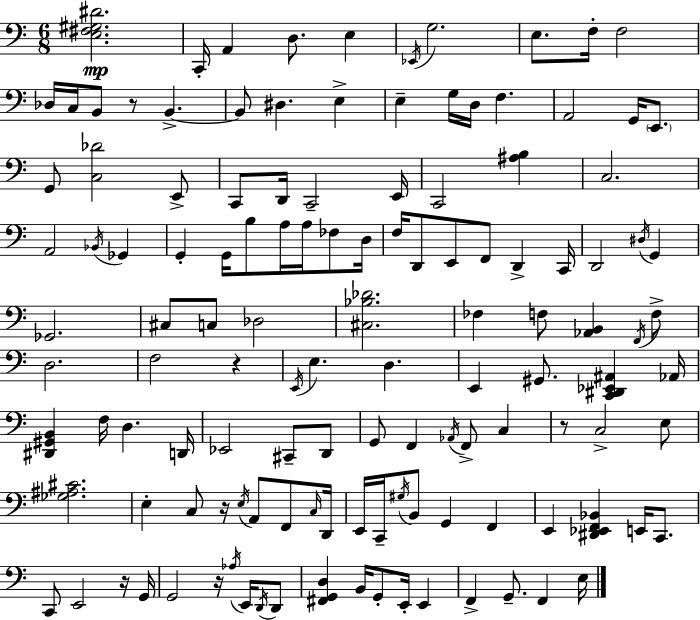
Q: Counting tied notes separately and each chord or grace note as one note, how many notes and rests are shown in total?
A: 127